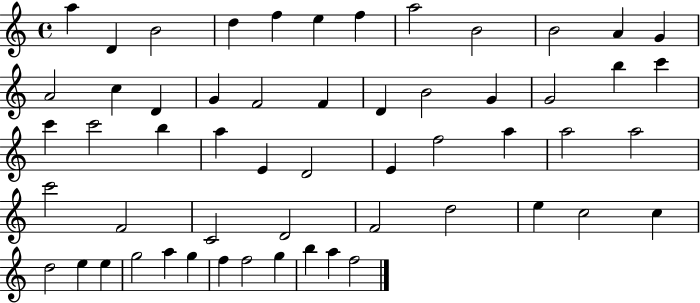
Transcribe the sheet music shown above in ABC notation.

X:1
T:
M:C
L:1/8
K:C
a2 D2 B4 | d2 f2 e2 f2 | a4 B4 | B4 A2 G2 |
A4 c2 D2 | G2 F4 F2 | D2 B4 G2 | G4 b2 c'2 |
c'2 c'4 b2 | a2 E2 D4 | E2 f4 a2 | a4 a4 |
c'4 F4 | C4 D4 | F4 d4 | e2 c4 c2 |
d4 e2 e2 | g4 a2 g2 | f2 f4 g2 | b2 a2 f4 |]